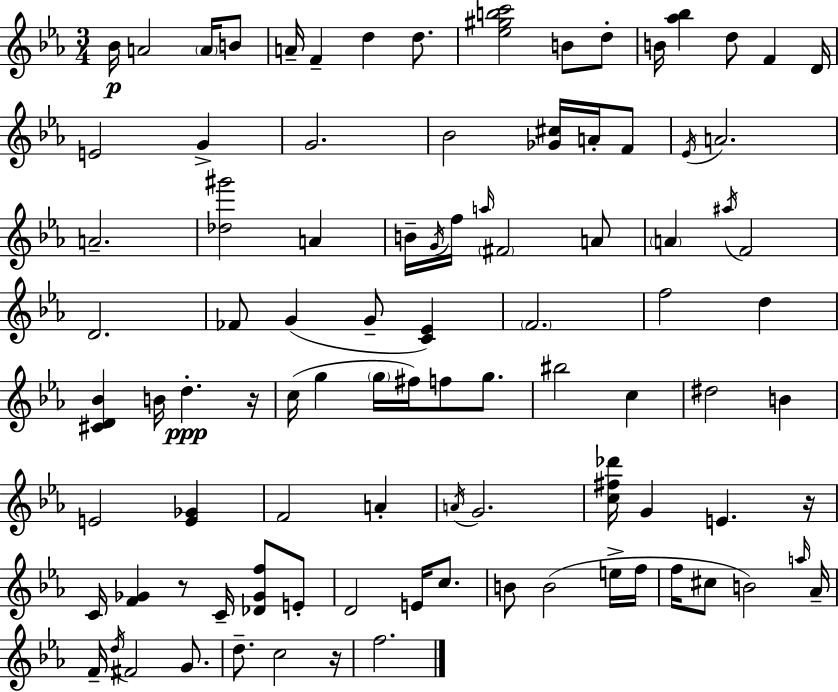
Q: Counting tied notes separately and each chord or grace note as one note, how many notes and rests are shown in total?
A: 95